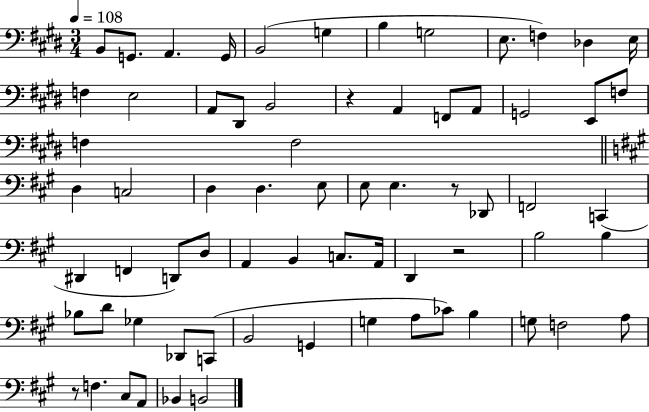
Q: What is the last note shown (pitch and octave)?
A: B2